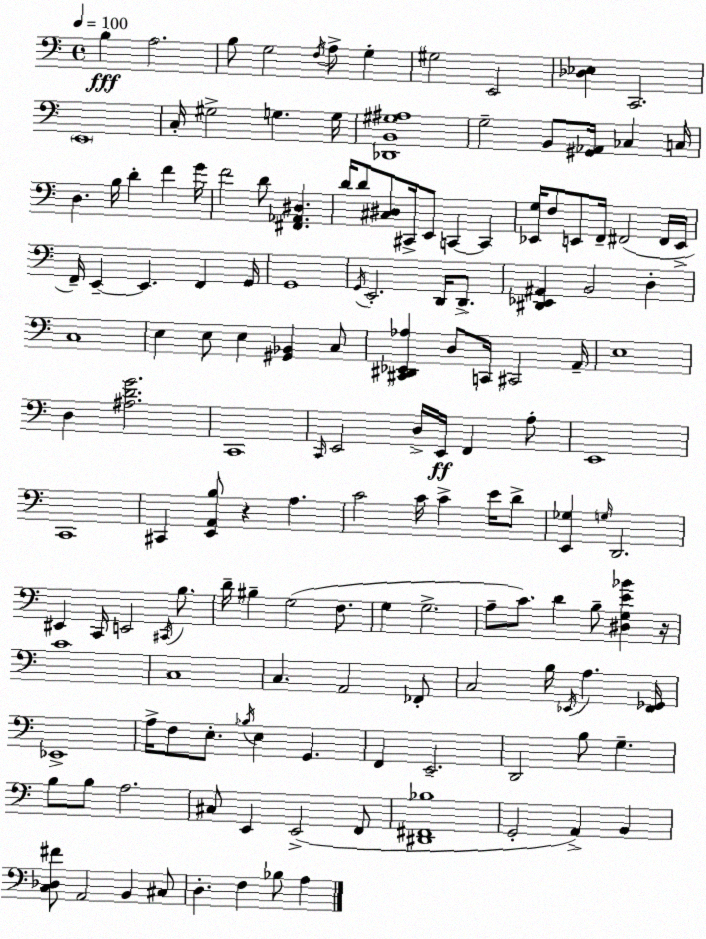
X:1
T:
M:C
L:1/8
Q:1/4=100
K:C clef=bass
!fff!B,2 A,6 | B, G,4 {/F,/2} !accent!A, .G,2 | ^G,4 E,,4 | [_D,_E,]2 C,,6 |
E,,8 | .C,/2 !accent!^G,4 =G,3 =G,/2 | [_D,,B,,^G,^A,]8 | !tenuto!G,4 B,, [^G,,_A,,]/2 _C,2 =C,/2 |
D,3 B,/2 .D2 F2 G/2 | F4 D [^F,,_A,,^D,]3 | D/2 D [^C,^D,] !accent!^C,,/2 E,, =C,,2- =C,,2 | [_E,,G,]/2 F, =E,, !tenuto!F,,/2 (^F,,4 ^F,,/2 !accent!=E,,/2 |
!tenuto!F,,/2) !tenuto!E,,2- E,,3 F,,2 G,,/2 | G,,8 | {/G,,/2} .E,,6 D,,/2 !accent!D,,3/2 | [^D,,_E,,^A,,]2 B,,4 .=D,2 |
C,8 | E,2 E, E,2 [^G,,_B,,]2 C, | [^C,,^D,,_E,,_A,]2 =D, =C,,/2 ^C,,4 !tenuto!=A,,/2 | E,8 |
D,2 [^A,DG]6 | C,,8 | {C,,/2} E,,4 !accent!D,/2 !ff!E,,/2 F,,2 .A, | E,,8 |
C,,8 | ^C,,2 [E,,A,,B,] z2 A,3 | C4 C/2 !accent!C2 E/2 !accent!D | [E,,_G,]2 {=G,/2} D,,6 |
^E,,2 C,,/2 =E,,4 {/^C,,/2} B,3/2 | !tenuto!D/2 !tenuto!^B,2 (G,4 F,3/2 | G,2 !accent!G,6 | !tenuto!A, C3/2) D2 !tenuto!B, [^D,G,E_B]2 z/2 |
C8 | C,8 | C,3 A,,4 ._F,, | C,4 B,/2 {/_E,,/2} A,3 [F,,_G,,]/2 |
!accent!_E,,8 | !accent!A,/2 F, .E,3/2 {/_B,/2} E,2 G,,3 | F,,2 !tenuto!E,,6 | D,,4 B, !tenuto!G,3 |
B, B, A,6 | ^C, E,,2 (!accent!E,,4 F,, | [^D,,^F,,_B,]8 | .G,,4 !accent!A,,2) B,,2 |
[C,_D,^F] A,,4 B,,2 ^C, | .D,3 F,2 _B, A,2 |]